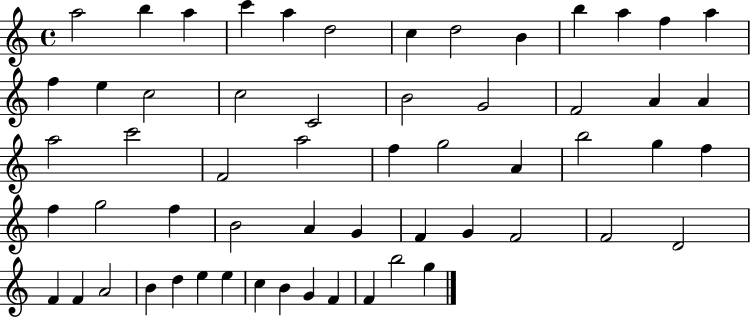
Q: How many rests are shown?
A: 0